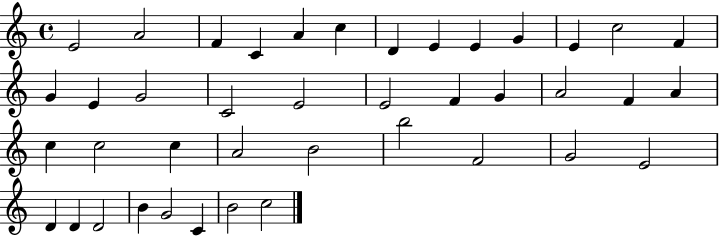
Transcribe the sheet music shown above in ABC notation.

X:1
T:
M:C
L:1/8
K:C
E4 A4 | F2 C2 A2 c2 | D2 E2 E2 G2 | E2 c4 F2 |
G2 E2 G4 | C4 E4 | E4 F2 G2 | A4 F2 A2 |
c2 c4 c2 | A4 B4 | b4 F4 | G4 E4 |
D2 D2 D4 | B2 G4 C2 | B4 c4 |]